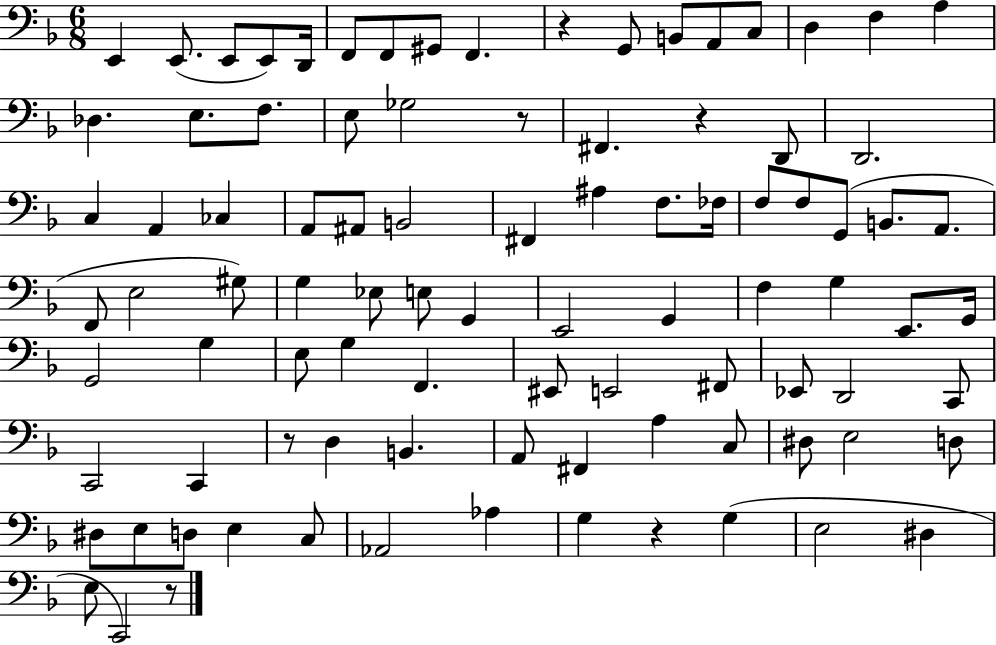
X:1
T:
M:6/8
L:1/8
K:F clef=bass
E,,2 (E,,3/2 E,, E,,) D,,/2 | F,, F,, ^G,, F,,3 | z2 G,, =B,, A,, C, | D,2 F,2 A,2 |
_D,3 E,3/2 F,3/2 | E, _G,4 z | ^F,,3 z2 D,, | D,,6 |
C,2 A,,2 _C,2 | A,, ^A,, =B,,4 | ^F,,2 ^A,2 =F,3/2 _F,/2 | F, F, (G,, =B,,3/2 A,,3/2 |
F,, E,4 ^G,) | G,2 _E, =E, G,,2 | E,,4 G,,2 | F,2 G,2 E,,3/2 G,,/2 |
G,,4 G,2 | E, G,2 F,,3 | ^E,, =E,,4 ^F,, | _E,, D,,4 C,, |
C,,4 C,,2 | z D,2 =B,,3 | A,, ^F,,2 A,2 C, | ^D, E,4 =D, |
^D, E, =D, E,2 C, | _A,,4 _A,2 | G,2 z2 (G,2 | E,4 ^D,2 |
E, C,,4) z |]